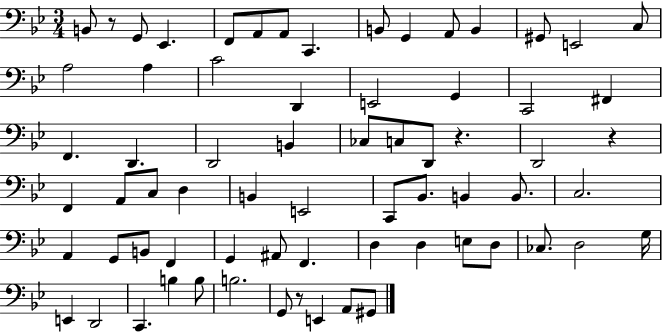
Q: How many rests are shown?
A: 4